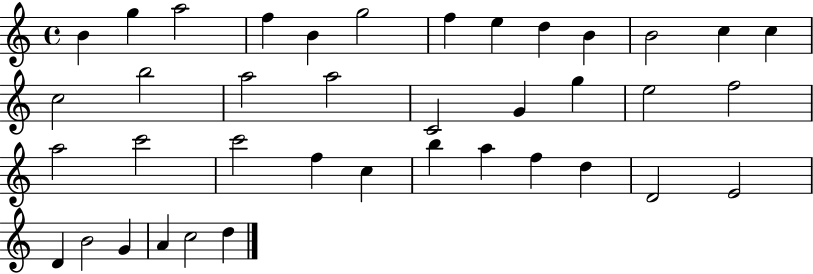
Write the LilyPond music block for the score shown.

{
  \clef treble
  \time 4/4
  \defaultTimeSignature
  \key c \major
  b'4 g''4 a''2 | f''4 b'4 g''2 | f''4 e''4 d''4 b'4 | b'2 c''4 c''4 | \break c''2 b''2 | a''2 a''2 | c'2 g'4 g''4 | e''2 f''2 | \break a''2 c'''2 | c'''2 f''4 c''4 | b''4 a''4 f''4 d''4 | d'2 e'2 | \break d'4 b'2 g'4 | a'4 c''2 d''4 | \bar "|."
}